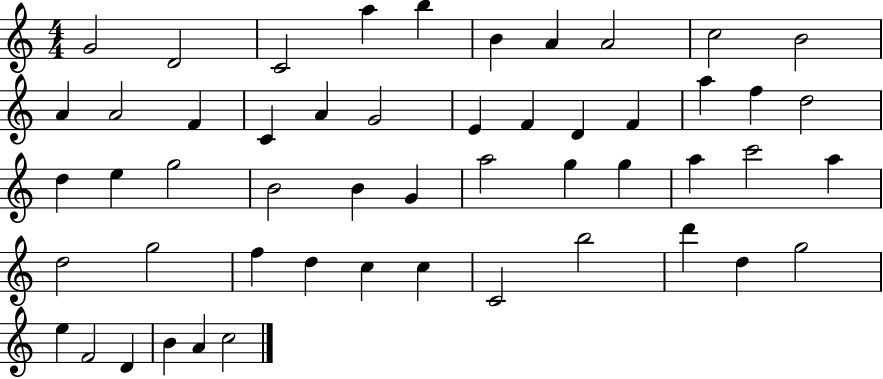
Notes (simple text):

G4/h D4/h C4/h A5/q B5/q B4/q A4/q A4/h C5/h B4/h A4/q A4/h F4/q C4/q A4/q G4/h E4/q F4/q D4/q F4/q A5/q F5/q D5/h D5/q E5/q G5/h B4/h B4/q G4/q A5/h G5/q G5/q A5/q C6/h A5/q D5/h G5/h F5/q D5/q C5/q C5/q C4/h B5/h D6/q D5/q G5/h E5/q F4/h D4/q B4/q A4/q C5/h